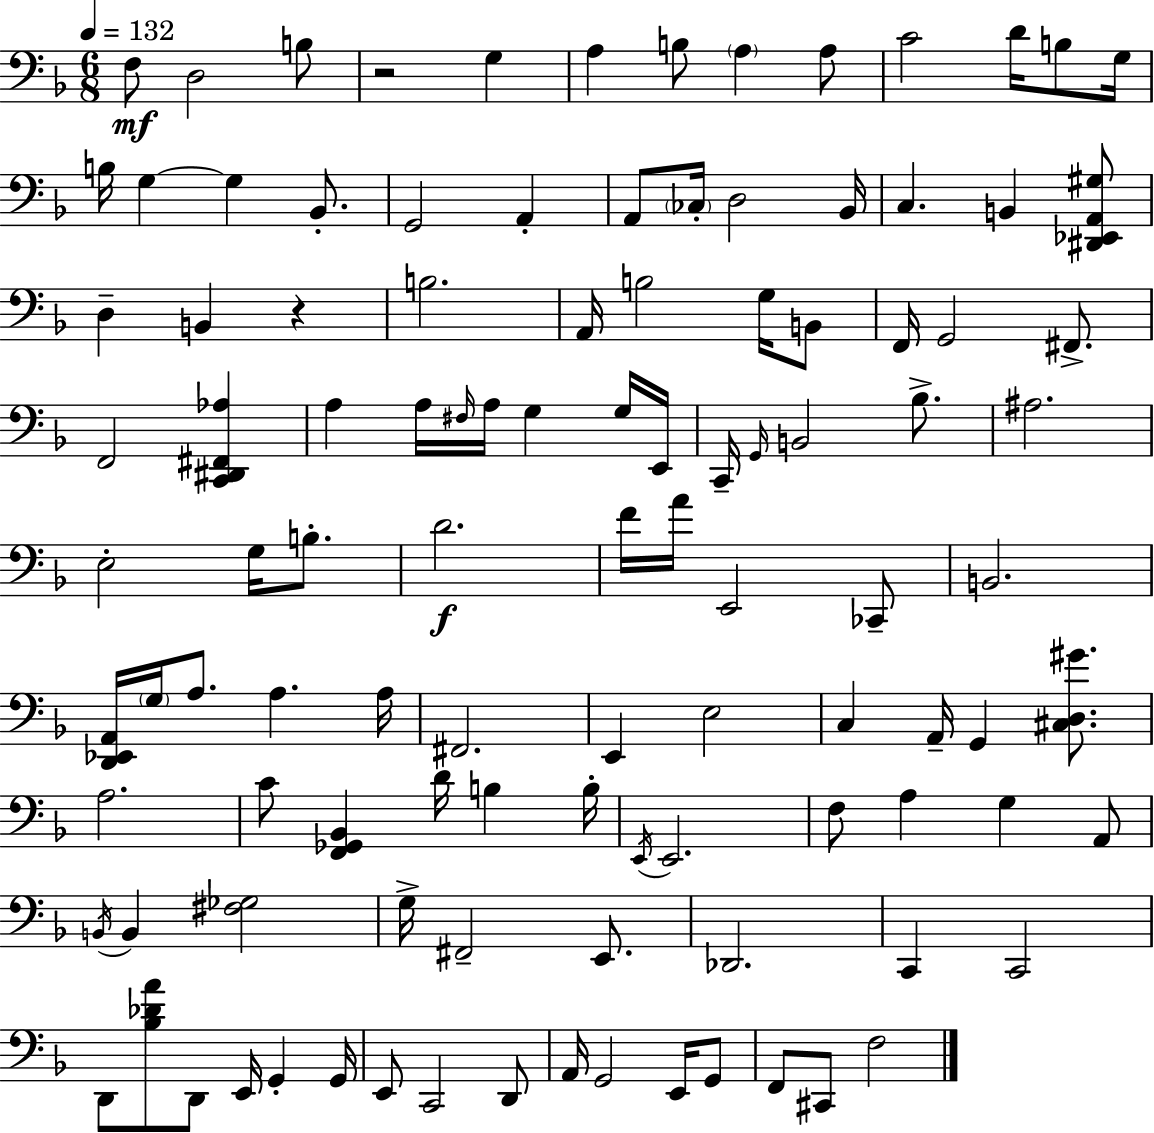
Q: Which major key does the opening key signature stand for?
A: F major